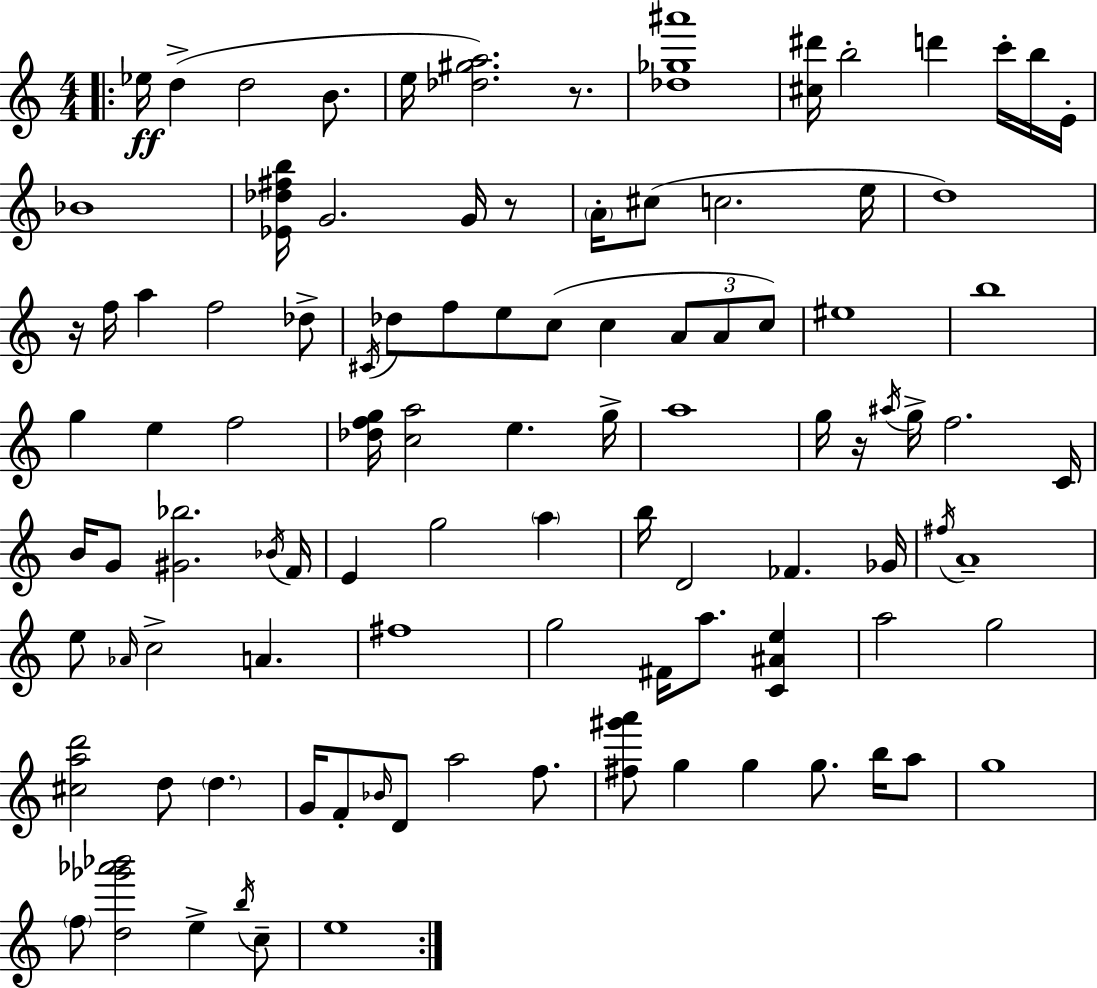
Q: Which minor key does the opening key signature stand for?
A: A minor